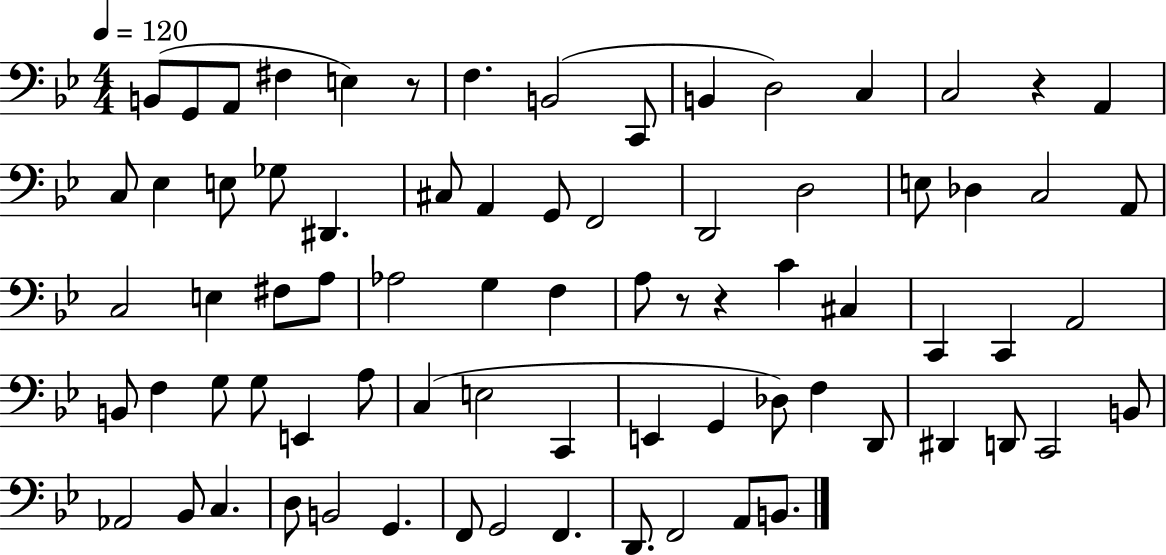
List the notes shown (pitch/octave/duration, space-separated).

B2/e G2/e A2/e F#3/q E3/q R/e F3/q. B2/h C2/e B2/q D3/h C3/q C3/h R/q A2/q C3/e Eb3/q E3/e Gb3/e D#2/q. C#3/e A2/q G2/e F2/h D2/h D3/h E3/e Db3/q C3/h A2/e C3/h E3/q F#3/e A3/e Ab3/h G3/q F3/q A3/e R/e R/q C4/q C#3/q C2/q C2/q A2/h B2/e F3/q G3/e G3/e E2/q A3/e C3/q E3/h C2/q E2/q G2/q Db3/e F3/q D2/e D#2/q D2/e C2/h B2/e Ab2/h Bb2/e C3/q. D3/e B2/h G2/q. F2/e G2/h F2/q. D2/e. F2/h A2/e B2/e.